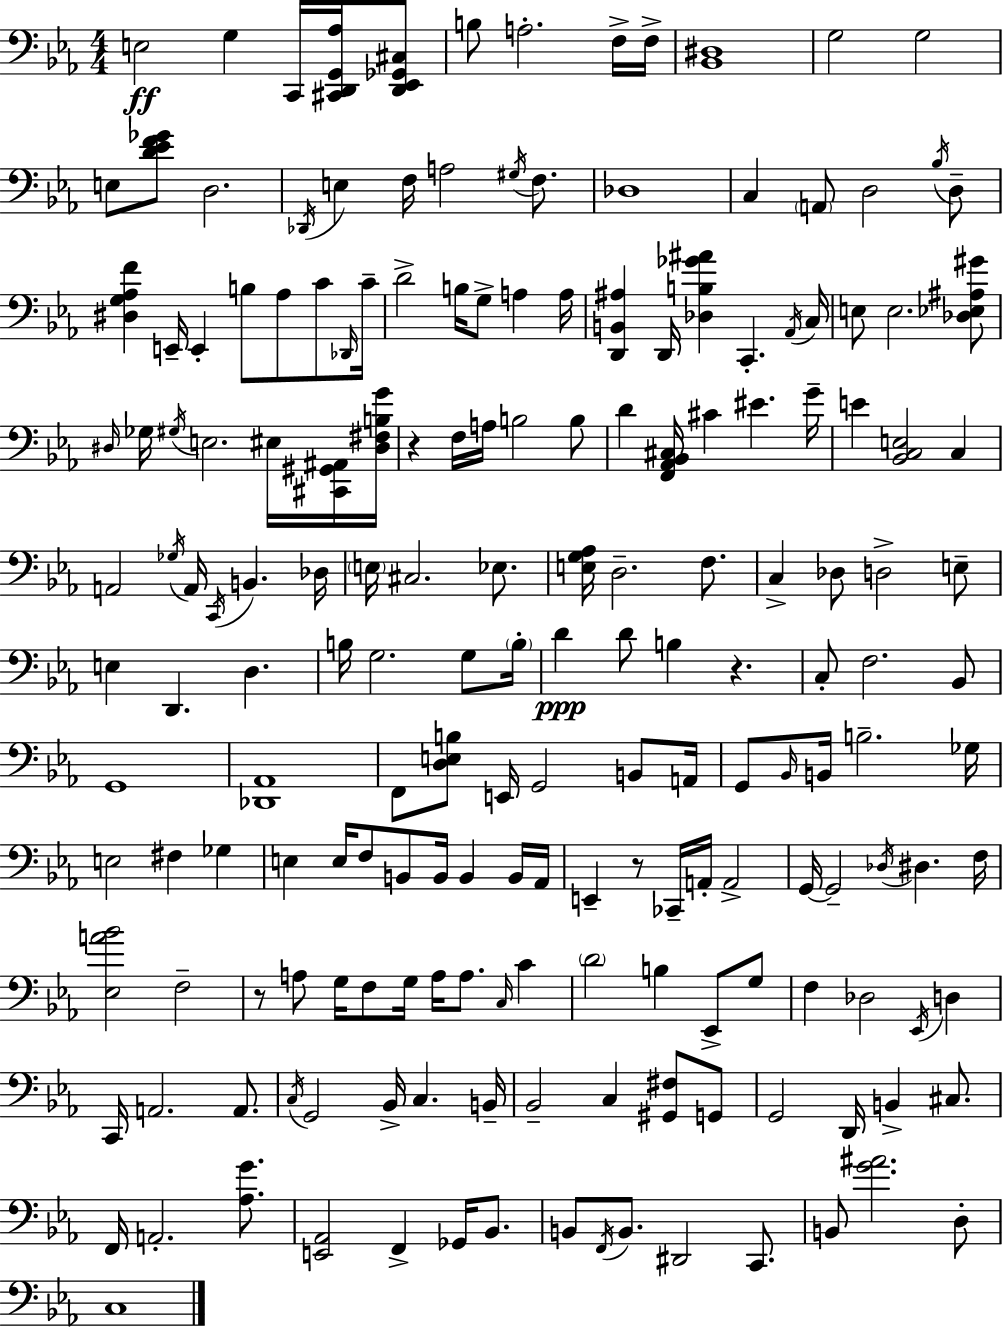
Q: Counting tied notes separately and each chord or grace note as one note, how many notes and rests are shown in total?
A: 184